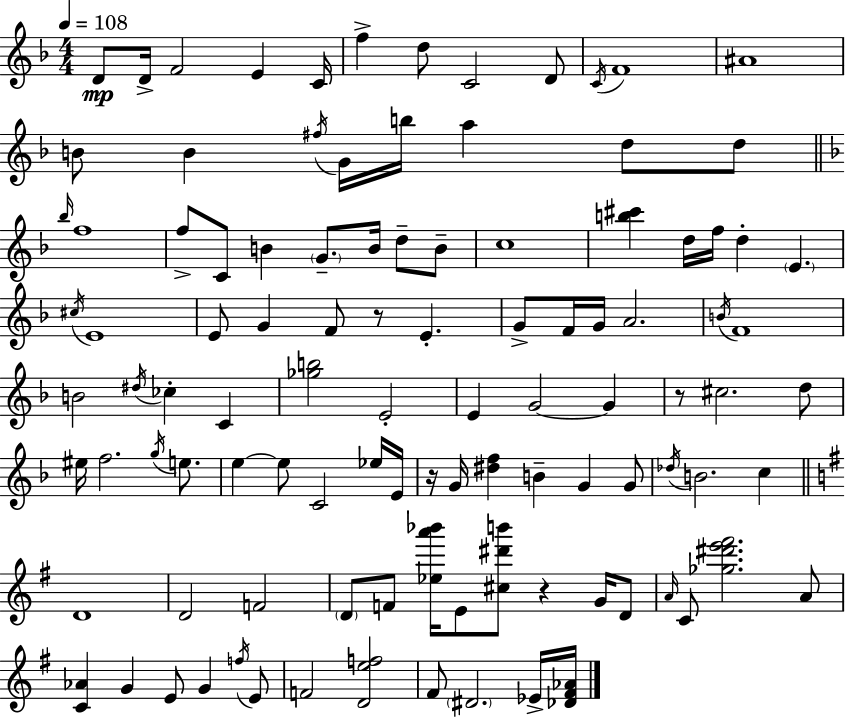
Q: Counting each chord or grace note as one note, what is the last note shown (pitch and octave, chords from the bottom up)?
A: [Db4,F#4,Ab4]